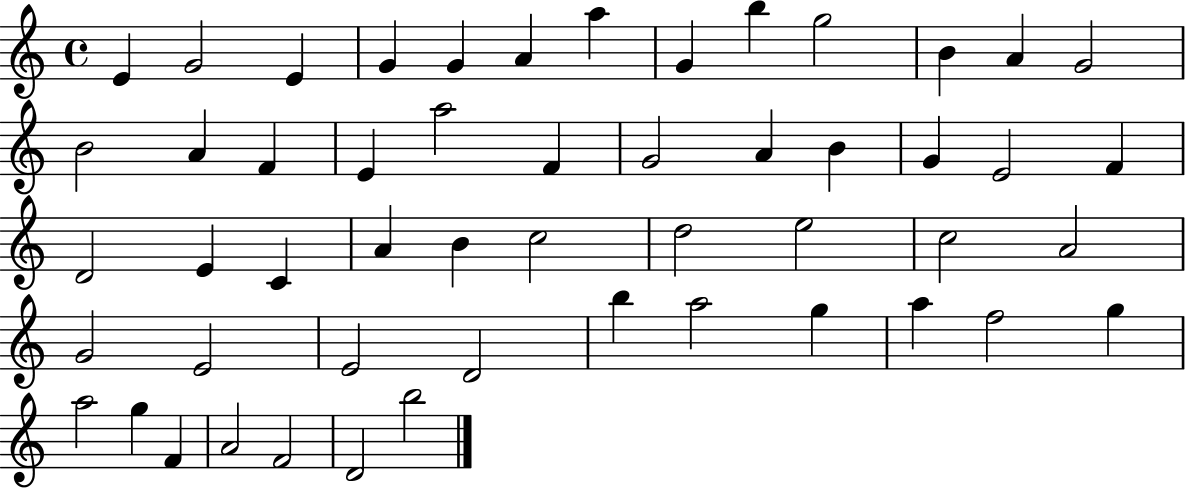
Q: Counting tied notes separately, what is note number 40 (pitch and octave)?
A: B5